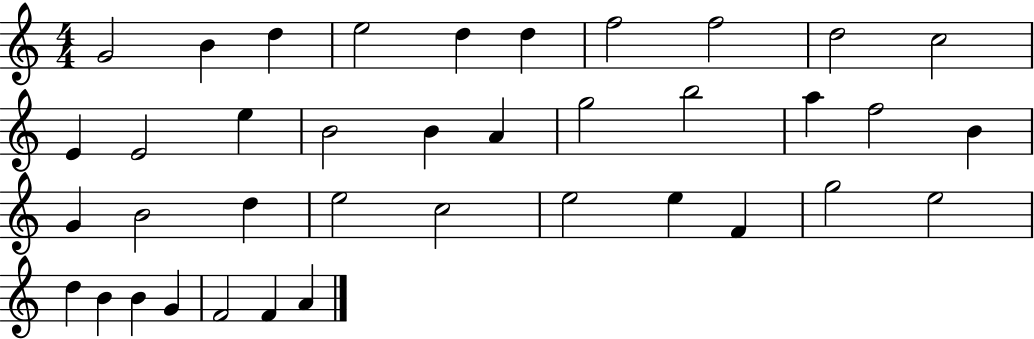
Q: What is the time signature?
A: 4/4